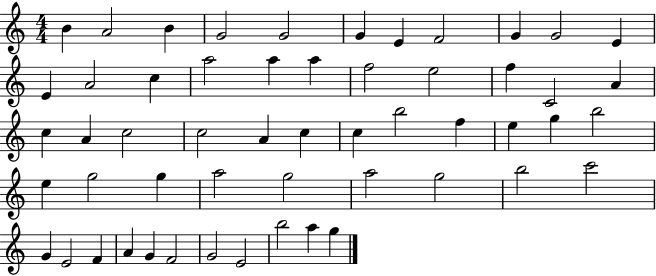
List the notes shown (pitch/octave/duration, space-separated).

B4/q A4/h B4/q G4/h G4/h G4/q E4/q F4/h G4/q G4/h E4/q E4/q A4/h C5/q A5/h A5/q A5/q F5/h E5/h F5/q C4/h A4/q C5/q A4/q C5/h C5/h A4/q C5/q C5/q B5/h F5/q E5/q G5/q B5/h E5/q G5/h G5/q A5/h G5/h A5/h G5/h B5/h C6/h G4/q E4/h F4/q A4/q G4/q F4/h G4/h E4/h B5/h A5/q G5/q